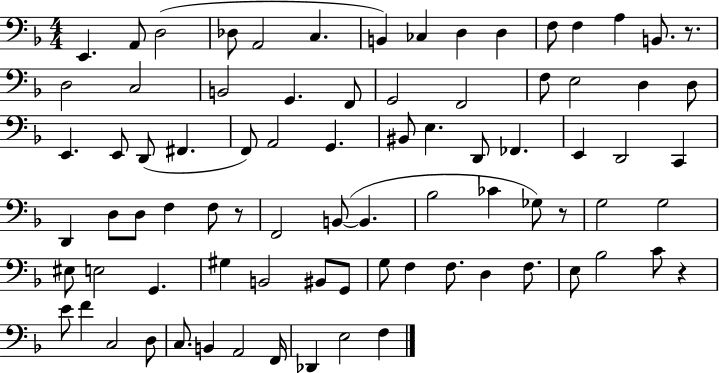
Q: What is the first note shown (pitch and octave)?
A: E2